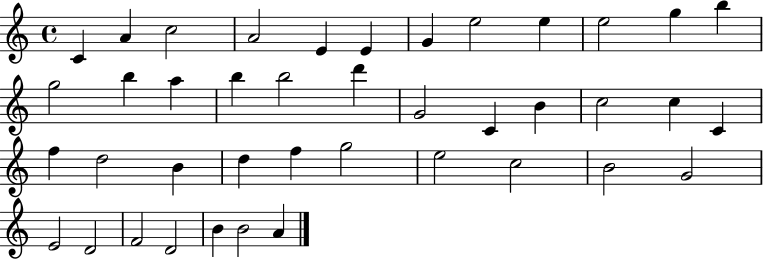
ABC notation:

X:1
T:
M:C
L:1/8
K:C
C2 A2 c4 | A4 E2 E2 | G2 e4 e2 | e4 g2 b2 |
g4 b2 a2 | b2 b4 d'2 | G4 C2 B2 | c4 c2 C2 |
f2 d4 B2 | d2 f2 g4 | e4 c4 | B4 G4 |
E4 D4 | F4 D4 | B2 B4 A2 |]